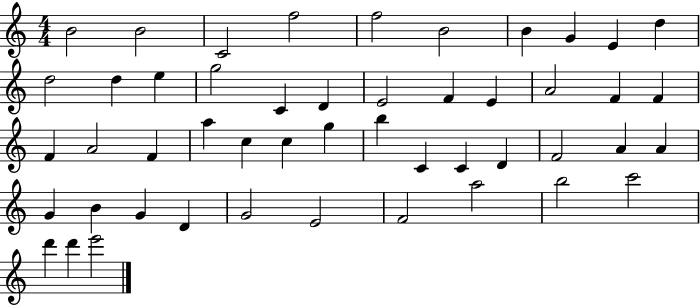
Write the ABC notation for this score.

X:1
T:
M:4/4
L:1/8
K:C
B4 B4 | C4 f4 | f4 B4 | B2 G2 E2 d2 |
d4 d2 e2 | g4 C2 D2 | E4 F2 E2 | A4 F2 F2 |
F2 A4 F2 | a2 c2 c2 g2 | b2 C2 C2 D2 | F4 A2 A2 |
G2 B2 G2 D2 | G4 E4 | F4 a4 | b4 c'4 |
d'2 d'2 e'4 |]